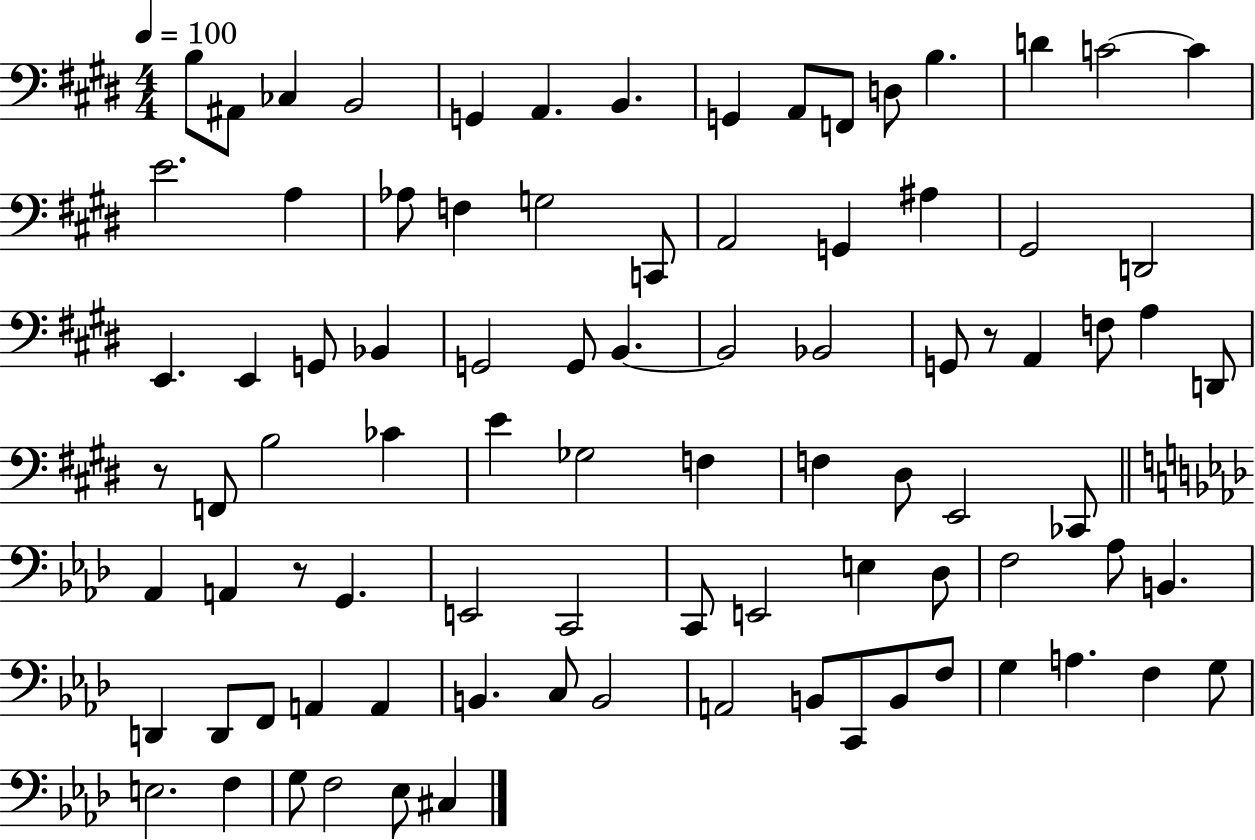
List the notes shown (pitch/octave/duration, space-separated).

B3/e A#2/e Cb3/q B2/h G2/q A2/q. B2/q. G2/q A2/e F2/e D3/e B3/q. D4/q C4/h C4/q E4/h. A3/q Ab3/e F3/q G3/h C2/e A2/h G2/q A#3/q G#2/h D2/h E2/q. E2/q G2/e Bb2/q G2/h G2/e B2/q. B2/h Bb2/h G2/e R/e A2/q F3/e A3/q D2/e R/e F2/e B3/h Cb4/q E4/q Gb3/h F3/q F3/q D#3/e E2/h Cb2/e Ab2/q A2/q R/e G2/q. E2/h C2/h C2/e E2/h E3/q Db3/e F3/h Ab3/e B2/q. D2/q D2/e F2/e A2/q A2/q B2/q. C3/e B2/h A2/h B2/e C2/e B2/e F3/e G3/q A3/q. F3/q G3/e E3/h. F3/q G3/e F3/h Eb3/e C#3/q